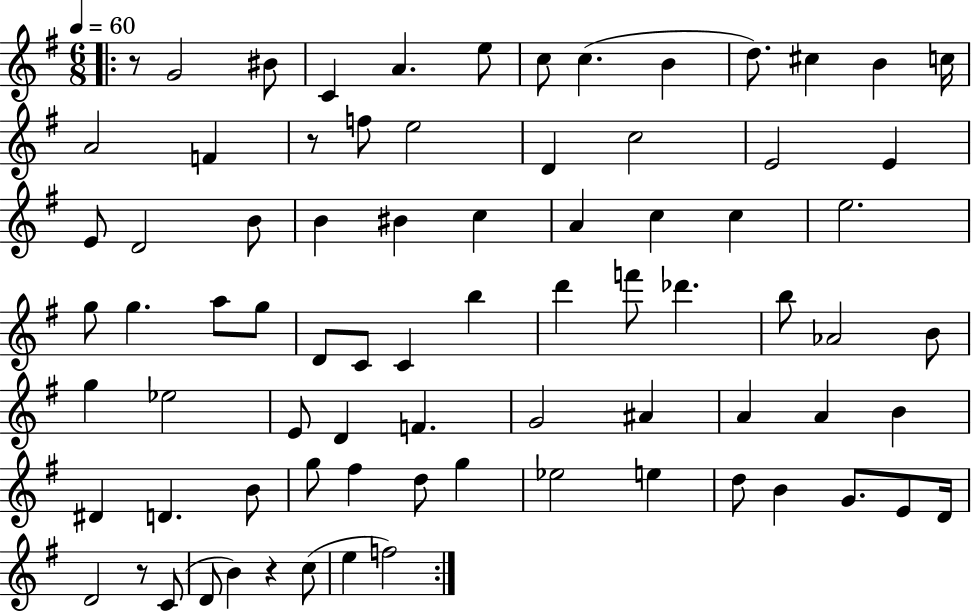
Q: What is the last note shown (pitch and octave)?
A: F5